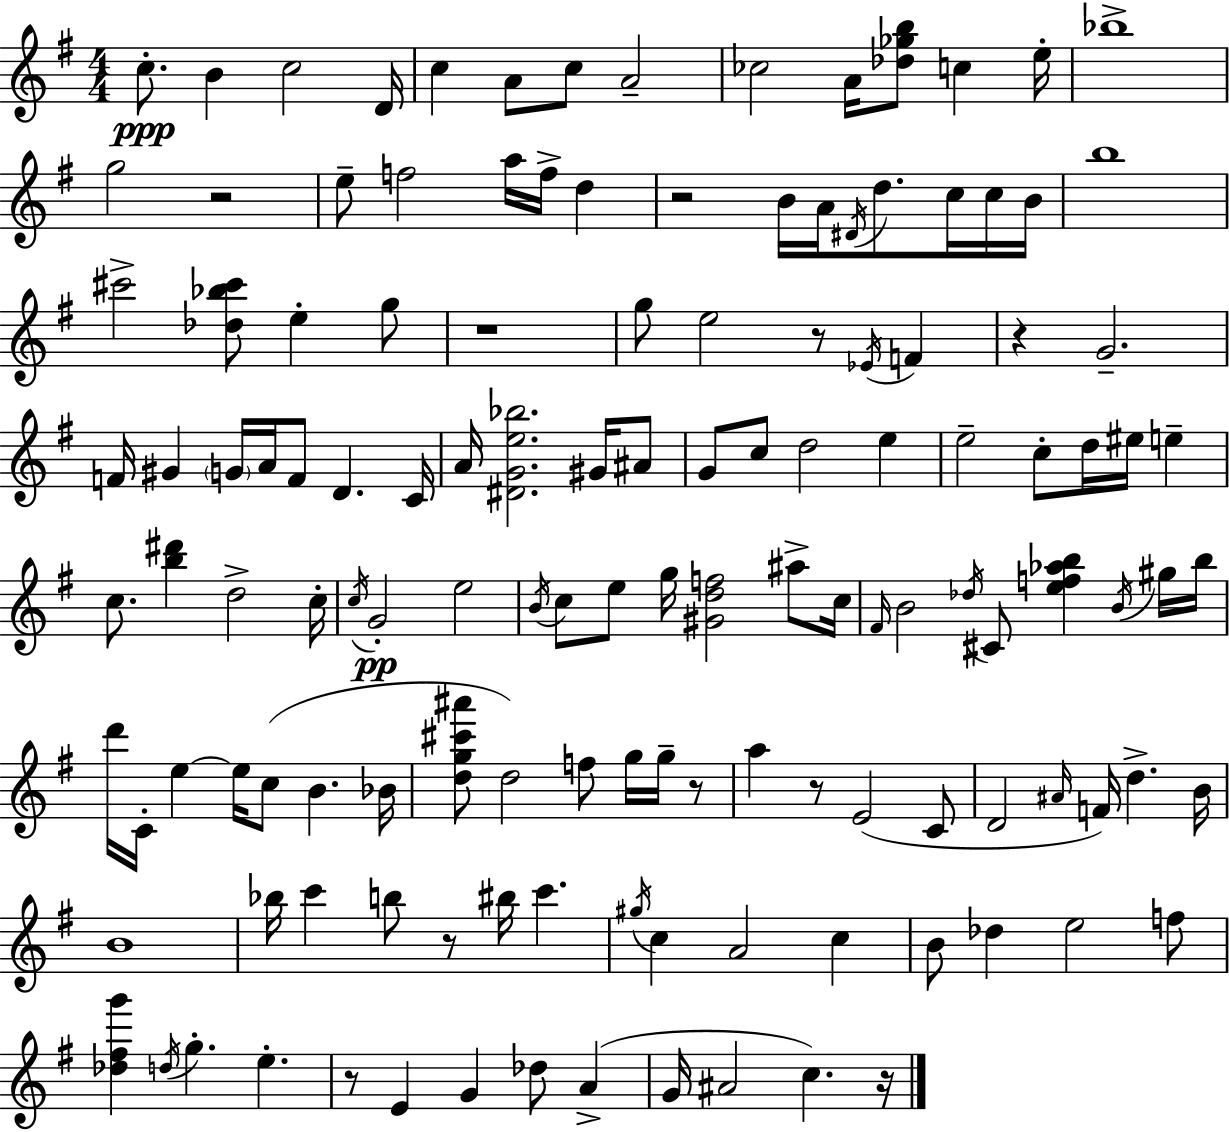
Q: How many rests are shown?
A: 10